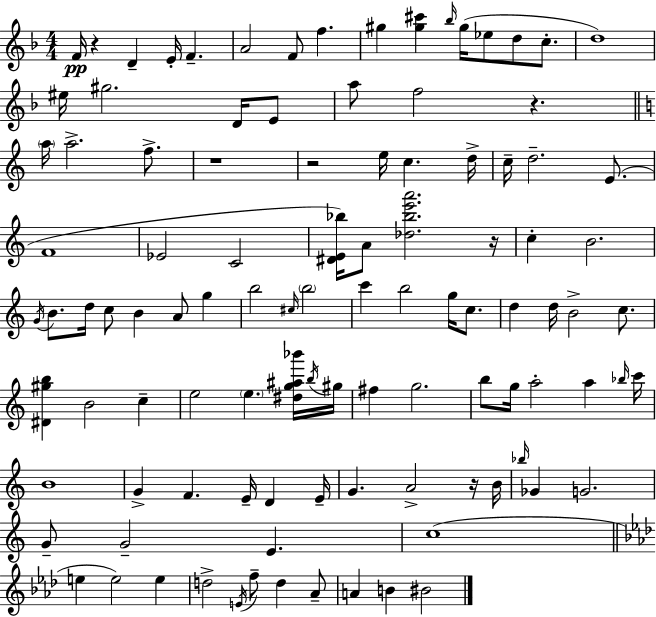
X:1
T:
M:4/4
L:1/8
K:F
!pp!F/2 z2 !tenuto!D2 .E/2 !tenuto!F3 | A4 F f3 | ^g2 [^g^c']2 {b/2} (^g/2 _e d .=c3/2 | d8) |
^e/2 ^g6 D/2 =E | a f4 z3 ||
K:C
a/2 !accent!a6 !accent!f3/2 | z8 | z4 e/2 c3 !accent!d/2 | !tenuto!c/2 !tenuto!d6 (E3/2 |
F8 | _E4 C4 | [^DE_b]/2) A [_d_be'a']6 z/2 | .c2 B6 |
{/G/2} B3/2 d/2 c B2 A g2 | b4 {^c/2} b4 | c'2 b4 g/2 c3/2 | d2 d/2 !accent!B4 c3/2 |
[^D^gb]2 B4 !tenuto!c2 | e4 e3 [^dg^a_b']/2 {/=b/2} ^g/2 | ^f2 g6 | b g/2 .a4 a2 {_b/2} c'/2 |
B8 | !accent!G2 F3 !tenuto!E/2 D2 !tenuto!E/2 | G3 !accent!A4 z/2 B/2 | {_b/2} _G2 =G6 |
!tenuto!G !tenuto!G4 E3 | (c8 ||
K:Ab
=e2 =e4) =e2 | !accent!=d4 {/=E/2} !tenuto!f =d2 !tenuto!A | =A2 =B2 ^B4 |]